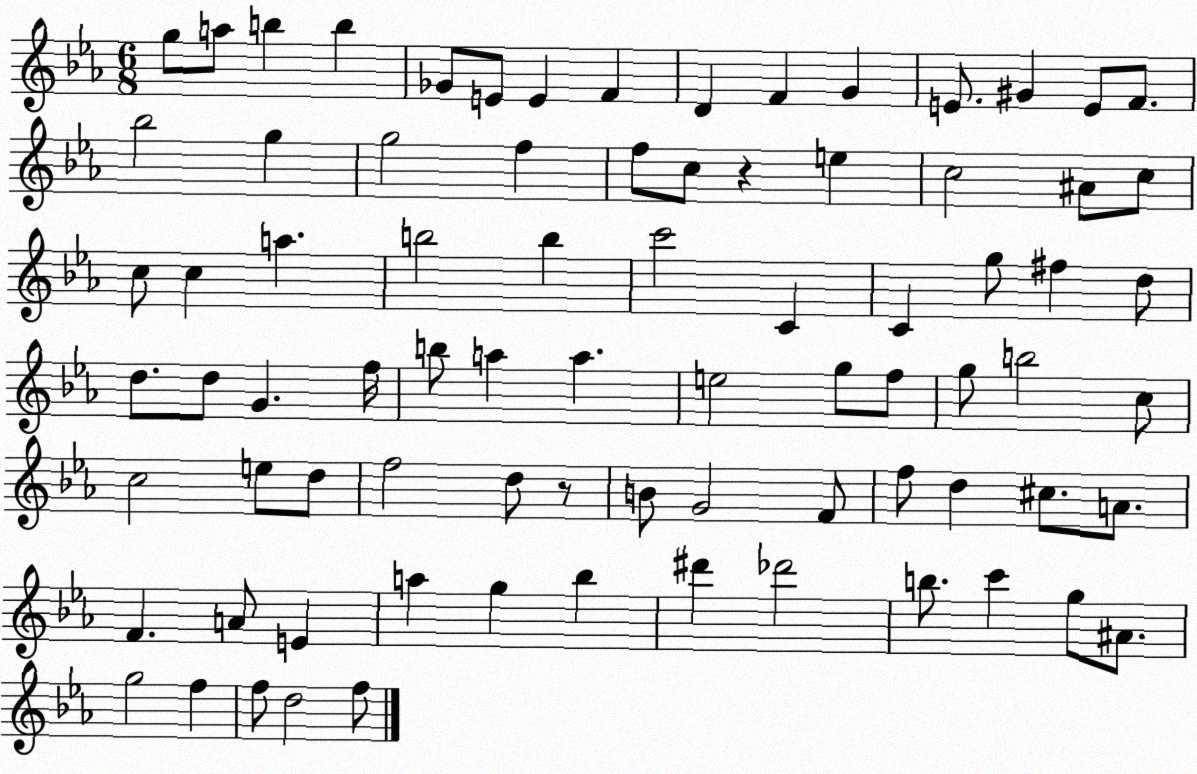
X:1
T:
M:6/8
L:1/8
K:Eb
g =a =b2 =b2 | _G =E =E2 F2 | D2 F2 G2 | =E3/2 ^G2 =E F3/2 |
b4 g2 | g4 f2 | f c z2 =e2 | c4 ^A c |
c c2 =a3 | =b4 =b2 | c'4 C2 | C2 g ^f2 d |
d3/2 d G3 f/2 | =b =a2 =a3 | =e4 g f | g =b4 c |
c4 =e d | f4 d z | =B G4 F | f d2 ^c3/2 =A3/2 |
F3 =A =E2 | =a2 g2 b2 | ^d'2 _d'4 | =b3/2 c'2 g ^A3/2 |
g4 f2 | f d4 f |]